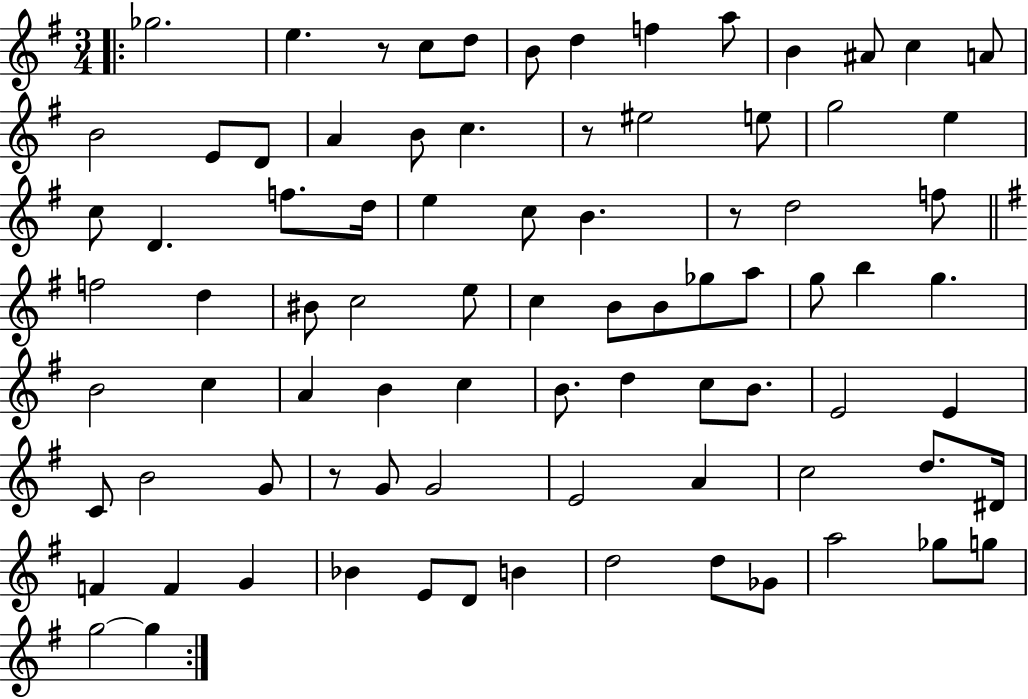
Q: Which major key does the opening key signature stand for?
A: G major